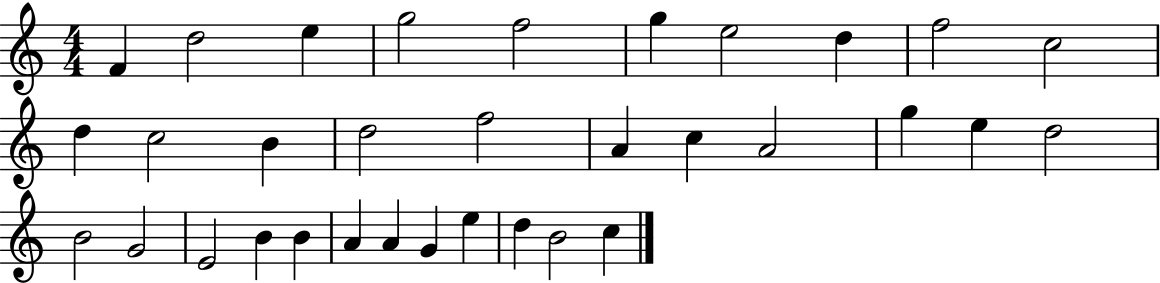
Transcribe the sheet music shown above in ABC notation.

X:1
T:
M:4/4
L:1/8
K:C
F2 d4 e2 | g4 f4 | g2 e4 d2 | f4 c4 |
d2 c4 B2 | d4 f4 | A2 c2 A4 | g2 e2 d4 |
B4 G4 | E4 B2 B2 | A2 A2 G2 e2 | d2 B4 c2 |]